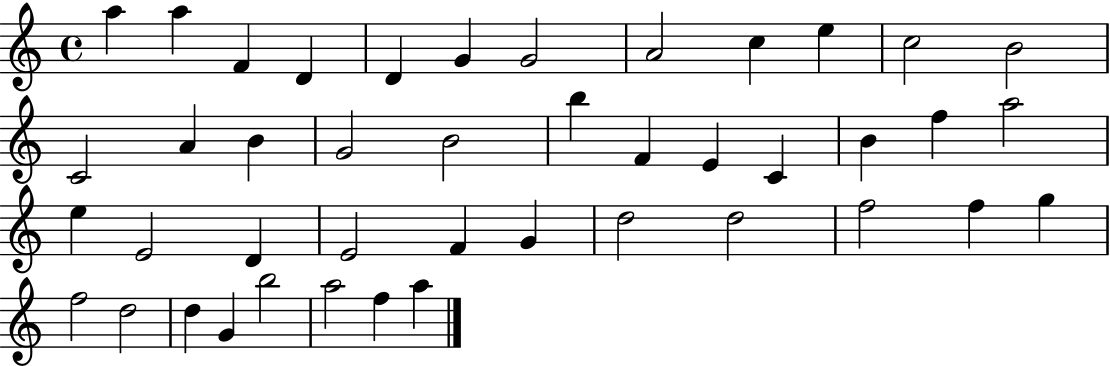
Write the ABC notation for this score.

X:1
T:
M:C
L:1/8
K:C
a2 a2 F2 D2 | D2 G2 G4 | A4 c2 e2 | c4 B4 |
C4 A2 B2 | G4 B4 | b2 F2 E2 C2 | B2 f2 a4 |
e2 E4 D2 | E4 F2 G2 | d4 d4 | f4 f2 g2 |
f4 d4 | d2 G2 b4 | a4 f2 a2 |]